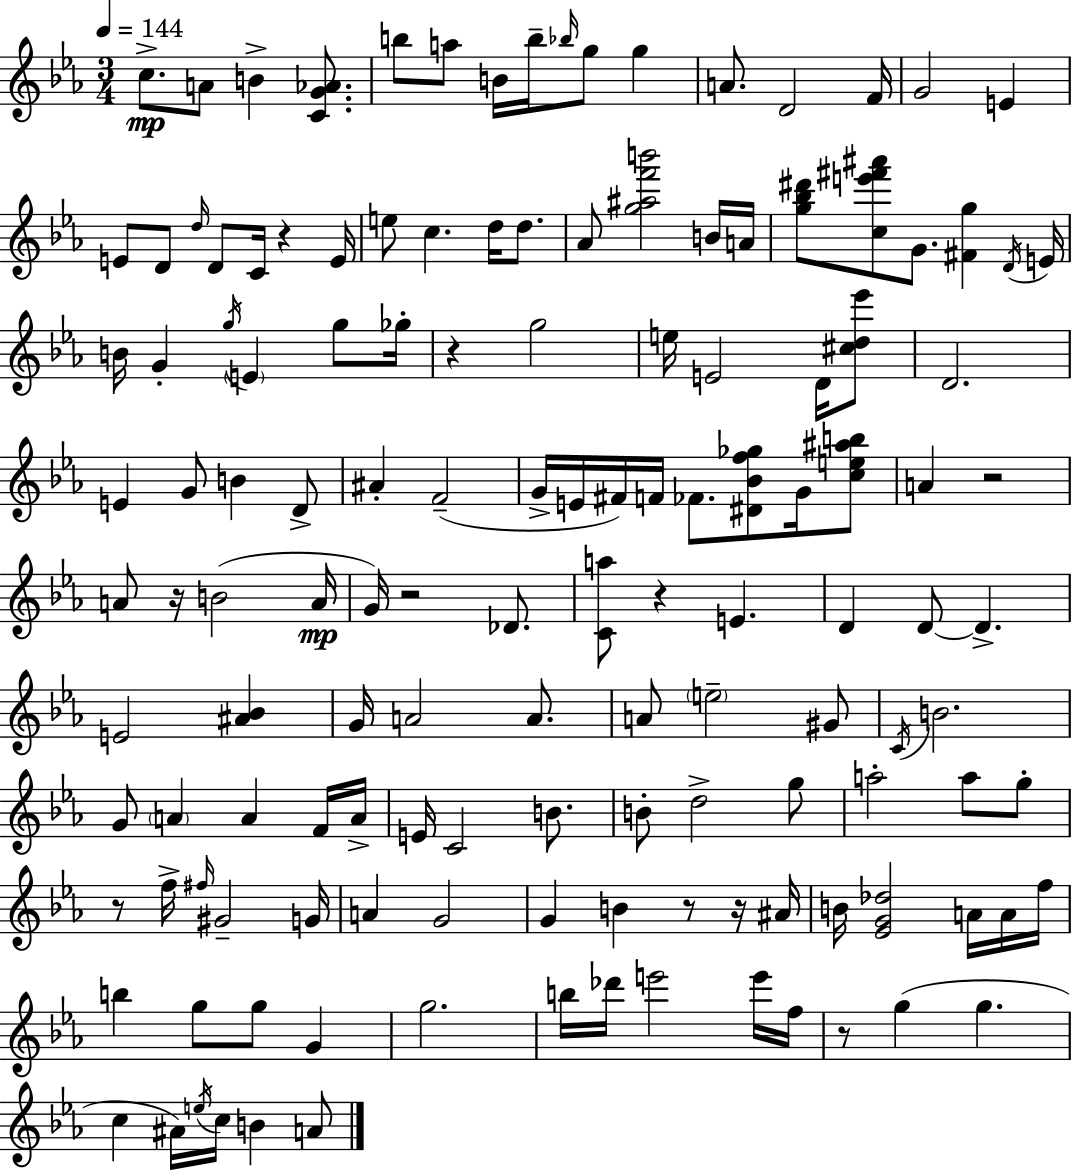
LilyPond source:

{
  \clef treble
  \numericTimeSignature
  \time 3/4
  \key ees \major
  \tempo 4 = 144
  c''8.->\mp a'8 b'4-> <c' g' aes'>8. | b''8 a''8 b'16 b''16-- \grace { bes''16 } g''8 g''4 | a'8. d'2 f'16 | g'2 e'4 | \break e'8 d'8 \grace { d''16 } d'8 c'16 r4 e'16 | e''8 c''4. d''16 d''8. | aes'8 <g'' ais'' f''' b'''>2 b'16 a'16 | <g'' bes'' dis'''>8 <c'' e''' fis''' ais'''>8 g'8. <fis' g''>4 \acciaccatura { d'16 } e'16 | \break b'16 g'4-. \acciaccatura { g''16 } \parenthesize e'4 g''8 ges''16-. | r4 g''2 | e''16 e'2 d'16 <cis'' d'' ees'''>8 | d'2. | \break e'4 g'8 b'4 d'8-> | ais'4-. f'2--( | g'16-> e'16 fis'16) f'16 fes'8. <dis' bes' f'' ges''>8 g'16 <c'' e'' ais'' b''>8 | a'4 r2 | \break a'8 r16 b'2( a'16\mp | g'16) r2 des'8. | <c' a''>8 r4 e'4. | d'4 d'8~ d'4.-> | \break e'2 <ais' bes'>4 | g'16 a'2 a'8. | a'8 \parenthesize e''2-- gis'8 | \acciaccatura { c'16 } b'2. | \break g'8 \parenthesize a'4 a'4 f'16 a'16-> | e'16 c'2 b'8. | b'8-. d''2-> g''8 | a''2-. a''8 g''8-. | \break r8 f''16-> \grace { fis''16 } gis'2-- g'16 | a'4 g'2 | g'4 b'4 r8 r16 ais'16 | b'16 <ees' g' des''>2 a'16 a'16 f''16 | \break b''4 g''8 g''8 g'4 | g''2. | b''16 des'''16 e'''2 e'''16 f''16 | r8 g''4( g''4. | \break c''4 ais'16) \acciaccatura { e''16 } c''16 b'4 a'8 | \bar "|."
}